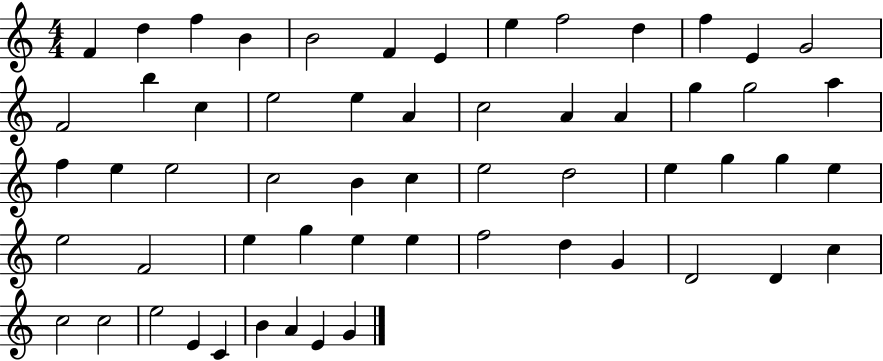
F4/q D5/q F5/q B4/q B4/h F4/q E4/q E5/q F5/h D5/q F5/q E4/q G4/h F4/h B5/q C5/q E5/h E5/q A4/q C5/h A4/q A4/q G5/q G5/h A5/q F5/q E5/q E5/h C5/h B4/q C5/q E5/h D5/h E5/q G5/q G5/q E5/q E5/h F4/h E5/q G5/q E5/q E5/q F5/h D5/q G4/q D4/h D4/q C5/q C5/h C5/h E5/h E4/q C4/q B4/q A4/q E4/q G4/q